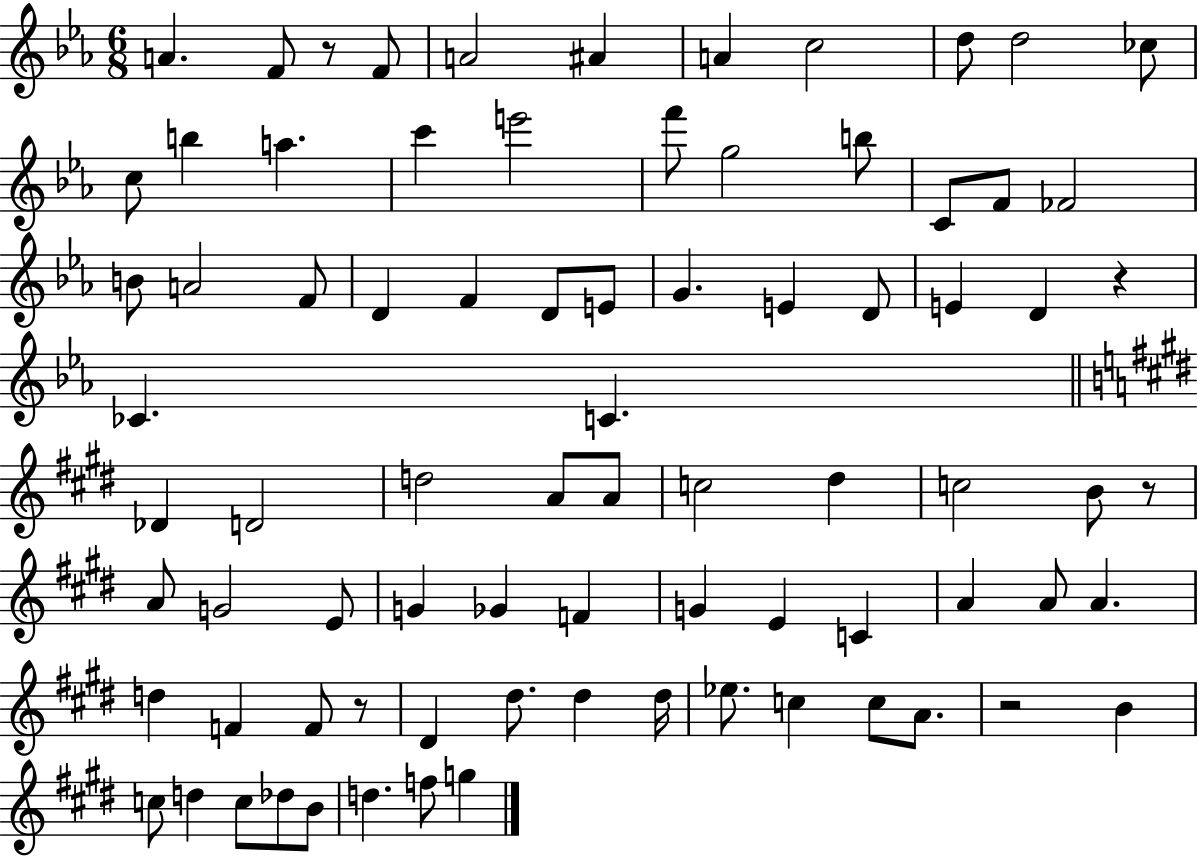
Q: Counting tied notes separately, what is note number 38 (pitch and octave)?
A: D5